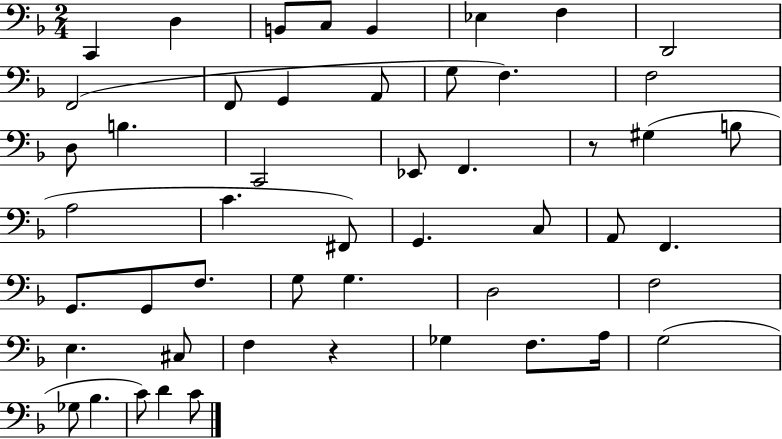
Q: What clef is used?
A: bass